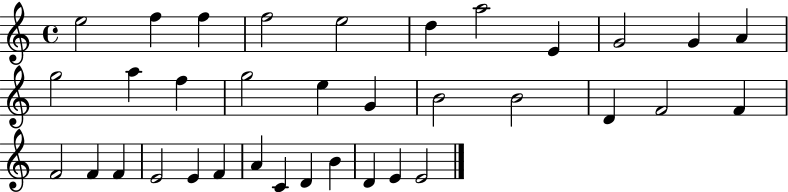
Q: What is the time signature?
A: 4/4